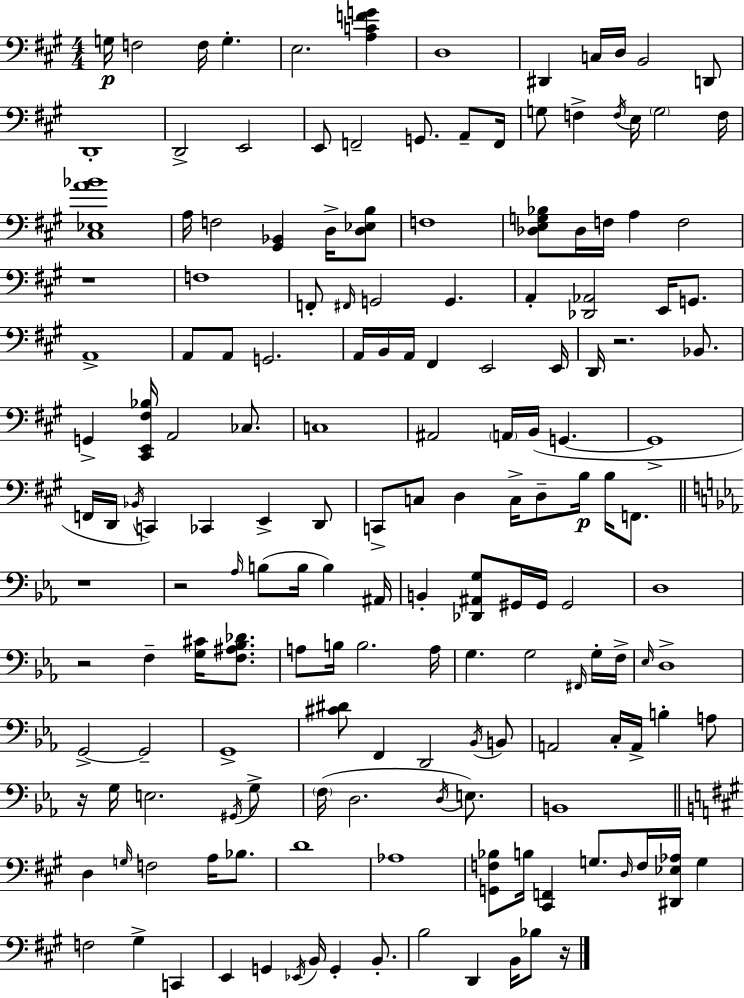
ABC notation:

X:1
T:
M:4/4
L:1/8
K:A clef=bass
!p!=G,/2 =F,4 =F,/2 .=G,3 | E,6 [A,=C=F=G]2 | D,8 | ^D,,2 =C,/2 =D,/2 B,,4 =D,, |
.D,,8 | !accent!D,,4 E,,4 | E,, !tenuto!=F,,4 =G,,3/2 !tenuto!A,, =F,,/2 | =G, !accent!=F,2 {/=F,/2} E,/2 =G,4 =F,/2 |
[C,_E,A_B]8 | A,/2 =F,4 [G,,_B,,]2 !accent!D,/2 [D,_E,=B,] | =F,8 | [_D,E,=G,_B,] _D,/2 =F,/2 A,2 =F,4 |
z8 | =F,8 | .=F,, {^F,,/2} =G,,4 =G,,3 | .A,,2 [_D,,_A,,]4 E,,/2 =G,,3/2 |
!accent!A,,8 | A,, A,, =G,,6 | A,,/2 B,,/2 A,,/2 F,,2 E,,4 E,,/2 | D,,/2 z6 _B,,3/2 |
!accent!=G,,2 [C,,E,,F,_B,]/2 A,,4 _C,3/2 | =C,8 | ^A,,4 =A,,/2 (B,,/2 =G,,3- | !accent!=G,,8 |
=F,,/2 D,,/2 {/_B,,/2} =C,,2) _C,,2 !accent!E,,2 D,, | !accent!=C,, =C, D,2 !accent!=C,/2 !tenuto!D, !p!B,/2 B,/2 =F,,3/2 ||
K:Cm clef=bass
z8 | z4 {A,/2} (=B, =B,/2 =B,2) ^A,,/2 | .=B,,2 [_D,,^A,,G,] ^G,,/2 ^G,,/2 ^G,,4 | D,8 |
z4 !tenuto!F,2 [G,^C]/2 [F,^A,B,_D]3/2 | =A, =B,/2 =B,6 =A,/2 | G,3 G,4 {^F,,/2} .G,/2 !accent!=F,/2 | {E,/2} !accent!D,8 |
!accent!G,,4- !tenuto!G,,4 | !accent!G,,8 | [^C^D] F,,2 =D,,4 {/B,,/2} =B,, | =A,,4 .C,/2 !accent!=A,,/2 .=B,2 =A, |
z/2 G,/2 =E,6 {/^G,,/2} !accent!=G, | (F,/2 D,6 {/D,/2} =E,3/2) | =B,,8 ||
K:A clef=bass
D,2 {=G,/2} =F,4 A,/2 _B,3/2 | D8 | _A,8 | [=G,,=F,_B,] =B,/2 [C,,=F,,]2 =G,3/2 {D,/2} =F,/2 [^D,,_E,_A,]/2 =G,2 |
=F,4 !accent!G,2 =C,,2 | E,,2 =G,,2 {/_E,,/2} B,,/2 .=G,,2 .B,,3/2 | B,4 D,,2 B,,/2 _B, z/2 |]